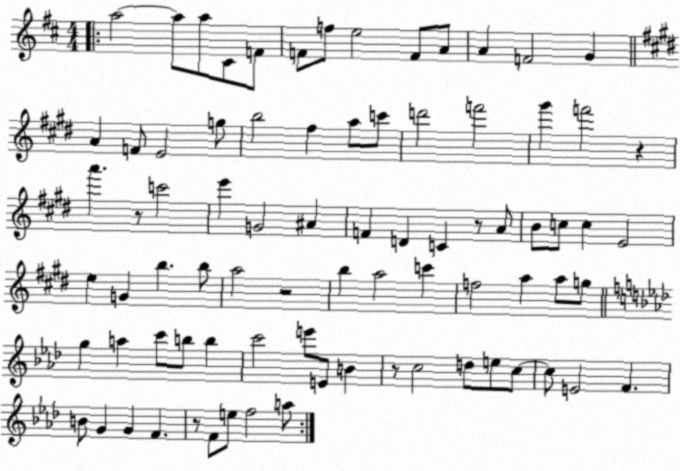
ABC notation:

X:1
T:
M:4/4
L:1/8
K:D
|: a4- a a C =F | =F =f e4 =F A | A2 =F4 G2 ||
K:E
A2 =F E4 =g | b4 f2 a =c' | =d'4 =f'4 | g'2 =f'4 z2 |
a'3 z =c'4 | e'2 =G4 ^A2 | =F2 =D2 =C2 z A | B =c =c2 E4 |
e2 =G2 b3 b | a4 z4 | b2 a4 =c'2 | =f4 a2 a =g ||
K:Ab
g2 =a2 c' =b =b2 | c'4 =e' =E =B2 | z c4 =d =e c- | c =E4 F3 |
=B G2 G2 F3 | z F =e f4 =a :|